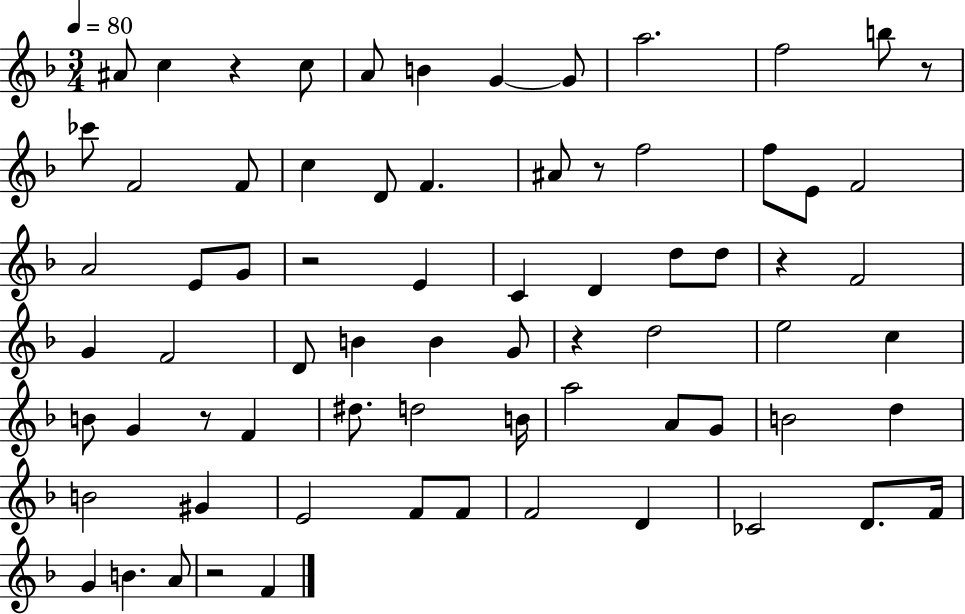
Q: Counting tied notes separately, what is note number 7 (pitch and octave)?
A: G4